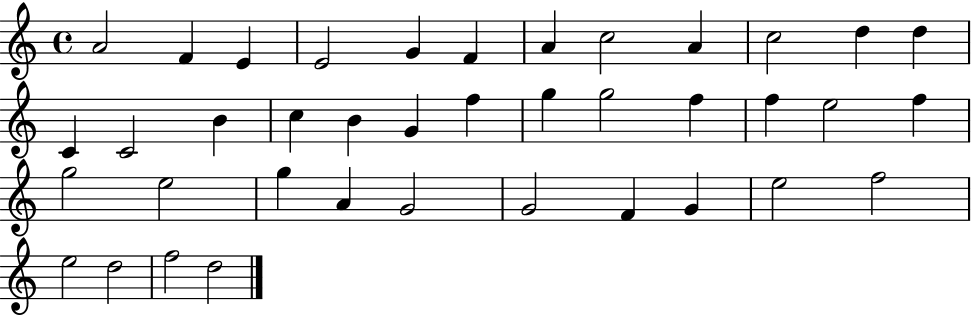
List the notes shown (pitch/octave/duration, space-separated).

A4/h F4/q E4/q E4/h G4/q F4/q A4/q C5/h A4/q C5/h D5/q D5/q C4/q C4/h B4/q C5/q B4/q G4/q F5/q G5/q G5/h F5/q F5/q E5/h F5/q G5/h E5/h G5/q A4/q G4/h G4/h F4/q G4/q E5/h F5/h E5/h D5/h F5/h D5/h